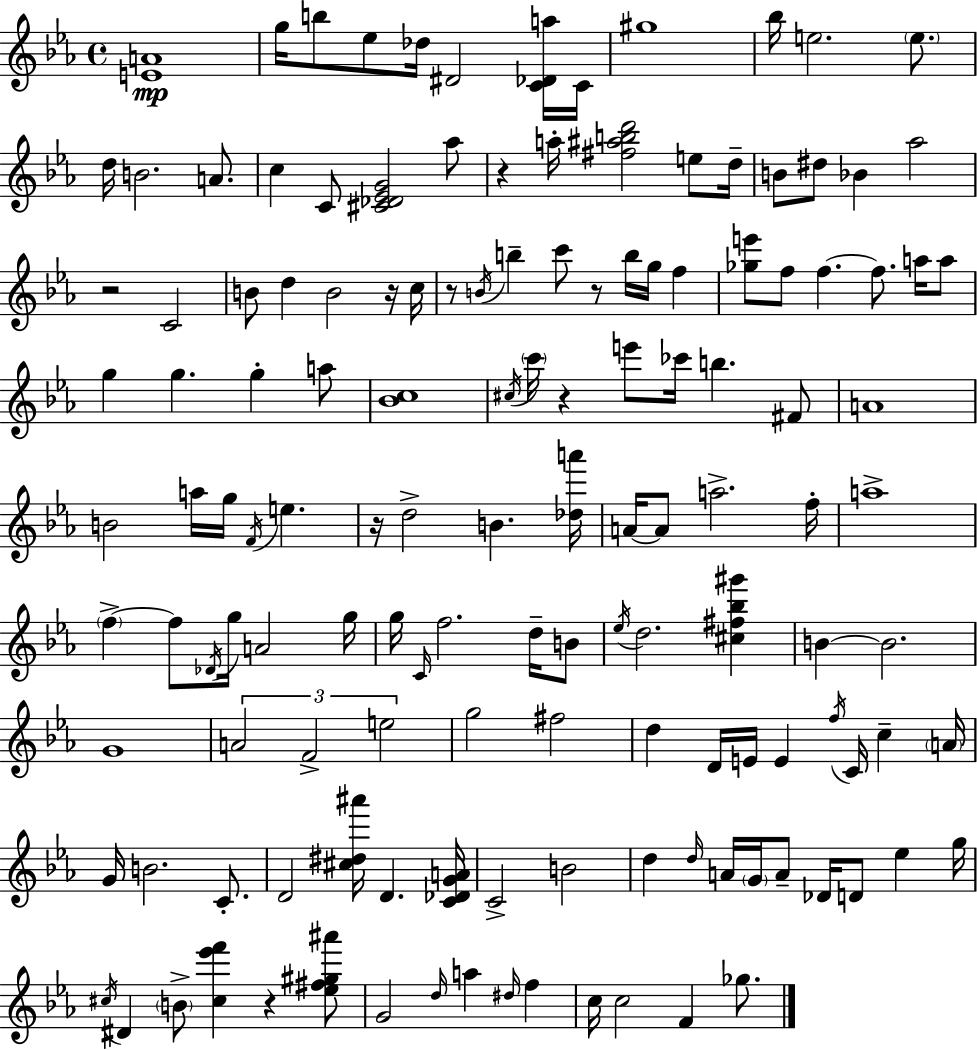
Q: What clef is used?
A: treble